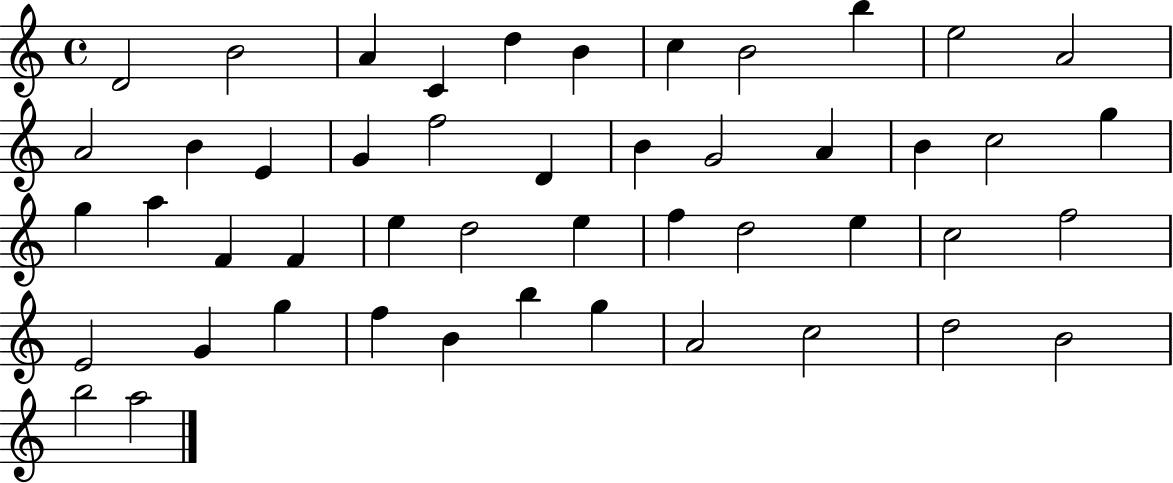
D4/h B4/h A4/q C4/q D5/q B4/q C5/q B4/h B5/q E5/h A4/h A4/h B4/q E4/q G4/q F5/h D4/q B4/q G4/h A4/q B4/q C5/h G5/q G5/q A5/q F4/q F4/q E5/q D5/h E5/q F5/q D5/h E5/q C5/h F5/h E4/h G4/q G5/q F5/q B4/q B5/q G5/q A4/h C5/h D5/h B4/h B5/h A5/h